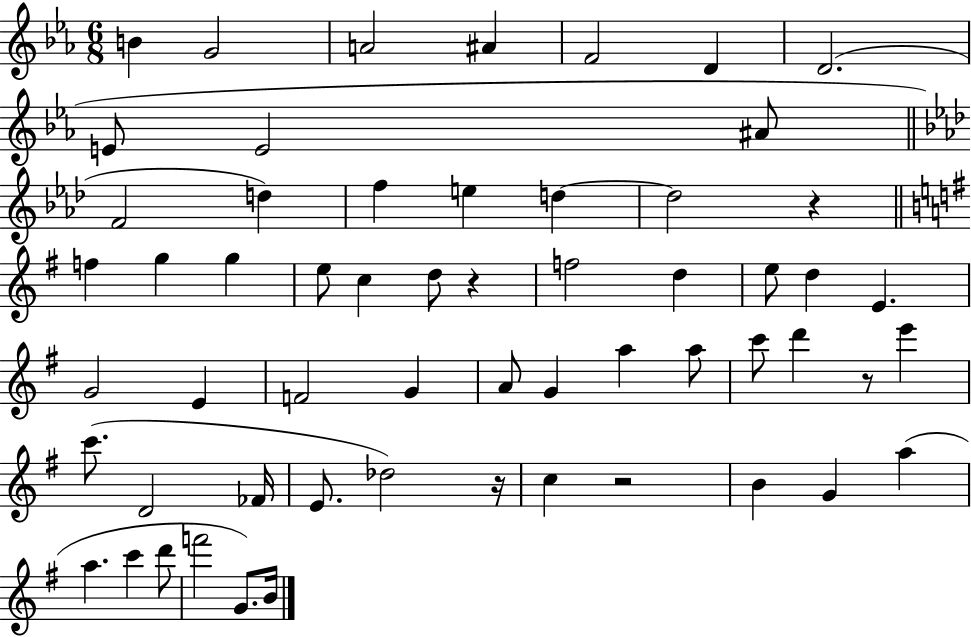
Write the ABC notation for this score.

X:1
T:
M:6/8
L:1/8
K:Eb
=B2 G4 | =A4 ^A2 | F4 D2 | (D6 |
=E =E4 ^A ||
K:Fm
F4 =d2) | f2 =e2 =d2- | =d4 z2 ||
K:G
=f2 g2 g2 | e c2 d z2 | =f4 d2 | e d2 E3 |
G4 E2 | =F4 G2 | A G2 a2 a | c' d'2 z e'2 |
(c'3/2 D4 _F/2 | E3/2 _d4) z/2 | c2 z4 | B2 G2 (a2 |
a3 c'2 d' | =f'4 G3/2) B/2 |]